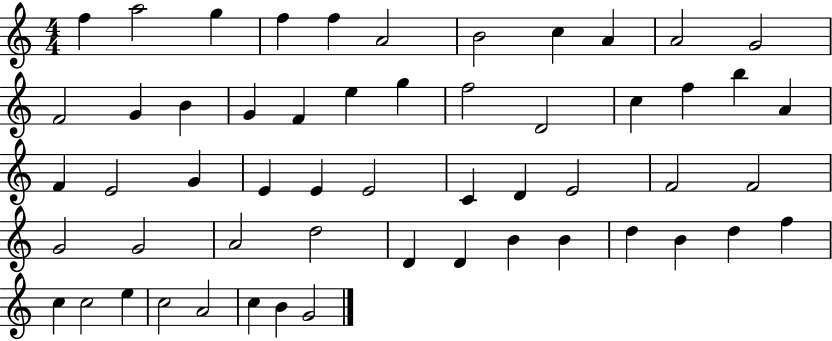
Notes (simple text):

F5/q A5/h G5/q F5/q F5/q A4/h B4/h C5/q A4/q A4/h G4/h F4/h G4/q B4/q G4/q F4/q E5/q G5/q F5/h D4/h C5/q F5/q B5/q A4/q F4/q E4/h G4/q E4/q E4/q E4/h C4/q D4/q E4/h F4/h F4/h G4/h G4/h A4/h D5/h D4/q D4/q B4/q B4/q D5/q B4/q D5/q F5/q C5/q C5/h E5/q C5/h A4/h C5/q B4/q G4/h